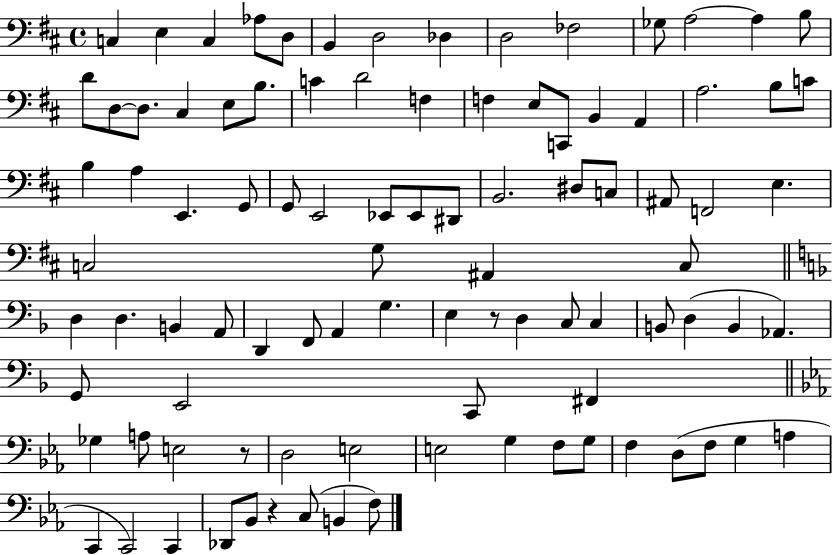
X:1
T:
M:C
L:1/8
K:D clef=bass
=C,2 E,2 =C,2 _A, D, | B,,2 D,4 _D,2 | D,4 _F,4 | _G, A,4- A,2 B, |
D D,- D,3/2 C,2 E, B,3/2 | =C2 D4 =F,2 | =F,2 E, =C,, B,,2 A,,2 | A,6 B, =C |
B,2 A,2 E,,3 G,, | G,, E,,4 _E,, _E,, ^D,, | B,,6 ^D, =C, | ^A,, =F,,4 E,3 |
=C,4 G, ^A,,2 =C, ||
K:F clef=bass
D,2 D,3 =B,,2 A,, | D,,2 F,, A,,2 G,3 | E,2 z D,2 C, C,2 | =B,, (D,2 =B,,2 _A,,3) |
G,, E,,4 C,, ^F,,2 ||
K:Eb clef=bass
_G,2 =A, =E,4 z | D,4 =E,4 | =E,4 G,2 F, G, | F,2 (D, F, G,2 =A,2 |
C,,2 C,,4) C,,2 | _D,, B,, z2 (C, =B,,2 F,) |]